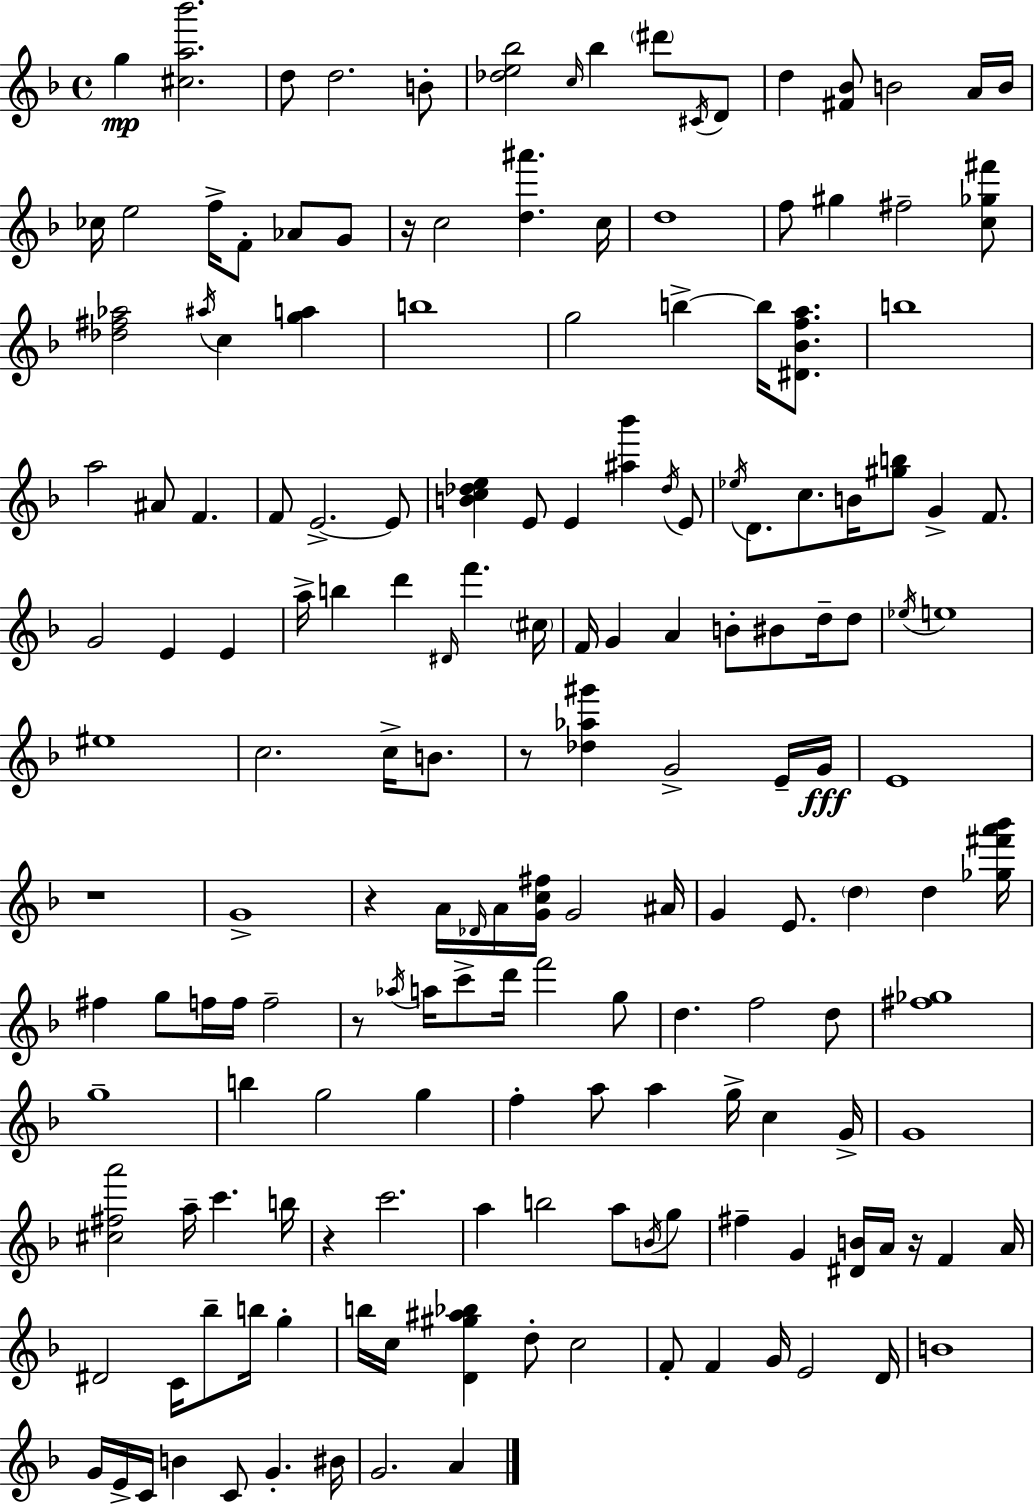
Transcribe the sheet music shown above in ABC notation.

X:1
T:
M:C
L:1/8
K:Dm
!mp!g2 [^cab']6 | d d6 .=B | [_deb]4 {c/2} b2 ^d' {/^C/2} =D | d2 [^FB] =B4 A/2 =B/2 |
_c/2 e4 !accent!f/2 .F _A G | z/2 c4 [d^a']3 c/2 | d8 | f ^g2 !tenuto!^f4 [c_g^f'] |
[_d^f_a]4 {/^a/2} c2 [g=a]2 | =b8 | g4 !accent!=b2- =b/2 [^D_Bfa]3/2 | =b8 |
a4 ^A F3 | F !accent!E6- E | [=Bc_de]2 E E2 [^a_b']2 {/_d/2} E | {/_e/2} D3/2 c3/2 =B/2 [^g=b] !accent!=G2 F3/2 |
G4 E2 E2 | !accent!a/2 =b2 d'2 {^D/2} f'3 ^c/2 | F/2 G2 A2 .=B ^B !tenuto!d/2 d | {/_e/2} =e8 |
^e8 | c6 !accent!c/2 =B3/2 | z [_d_a^g']2 !accent!=G4 !tenuto!E/2 !fff!=G/2 | E8 |
z8 | !accent!G8 | z2 A/2 {_D/2} A/2 [Gc^f]/2 G4 ^A/2 | G2 E3/2 d2 d2 [_g^f'a'b']/2 |
^f2 g =f/2 =f/2 !tenuto!=f4 | z {/_a/2} =a/2 !accent!c' d'/2 f'4 g | d3 f4 d | [^f_g]8 |
!tenuto!g8 | =b2 g4 g2 | .f2 a a2 !accent!g/2 c2 !accent!G/2 | G8 |
[^c^fa']4 !tenuto!a/2 =c'3 =b/2 | z2 c'6 | a2 =b4 a {/=B/2} g | !tenuto!^f2 G2 [^D=B]/2 A/2 z/2 =F2 A/2 |
^D4 C/2 !tenuto!b =b/2 .g2 | =b/2 c/2 [D^g^a_b]2 .d c4 | .F F2 G/2 E4 D/2 | =B8 |
G/2 !accent!E/2 C/2 =B2 C .G3 ^B/2 | G6 A2 |]